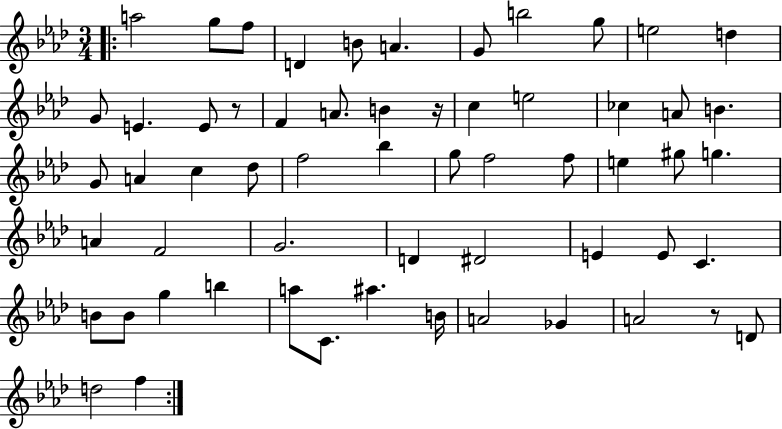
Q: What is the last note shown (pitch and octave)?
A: F5